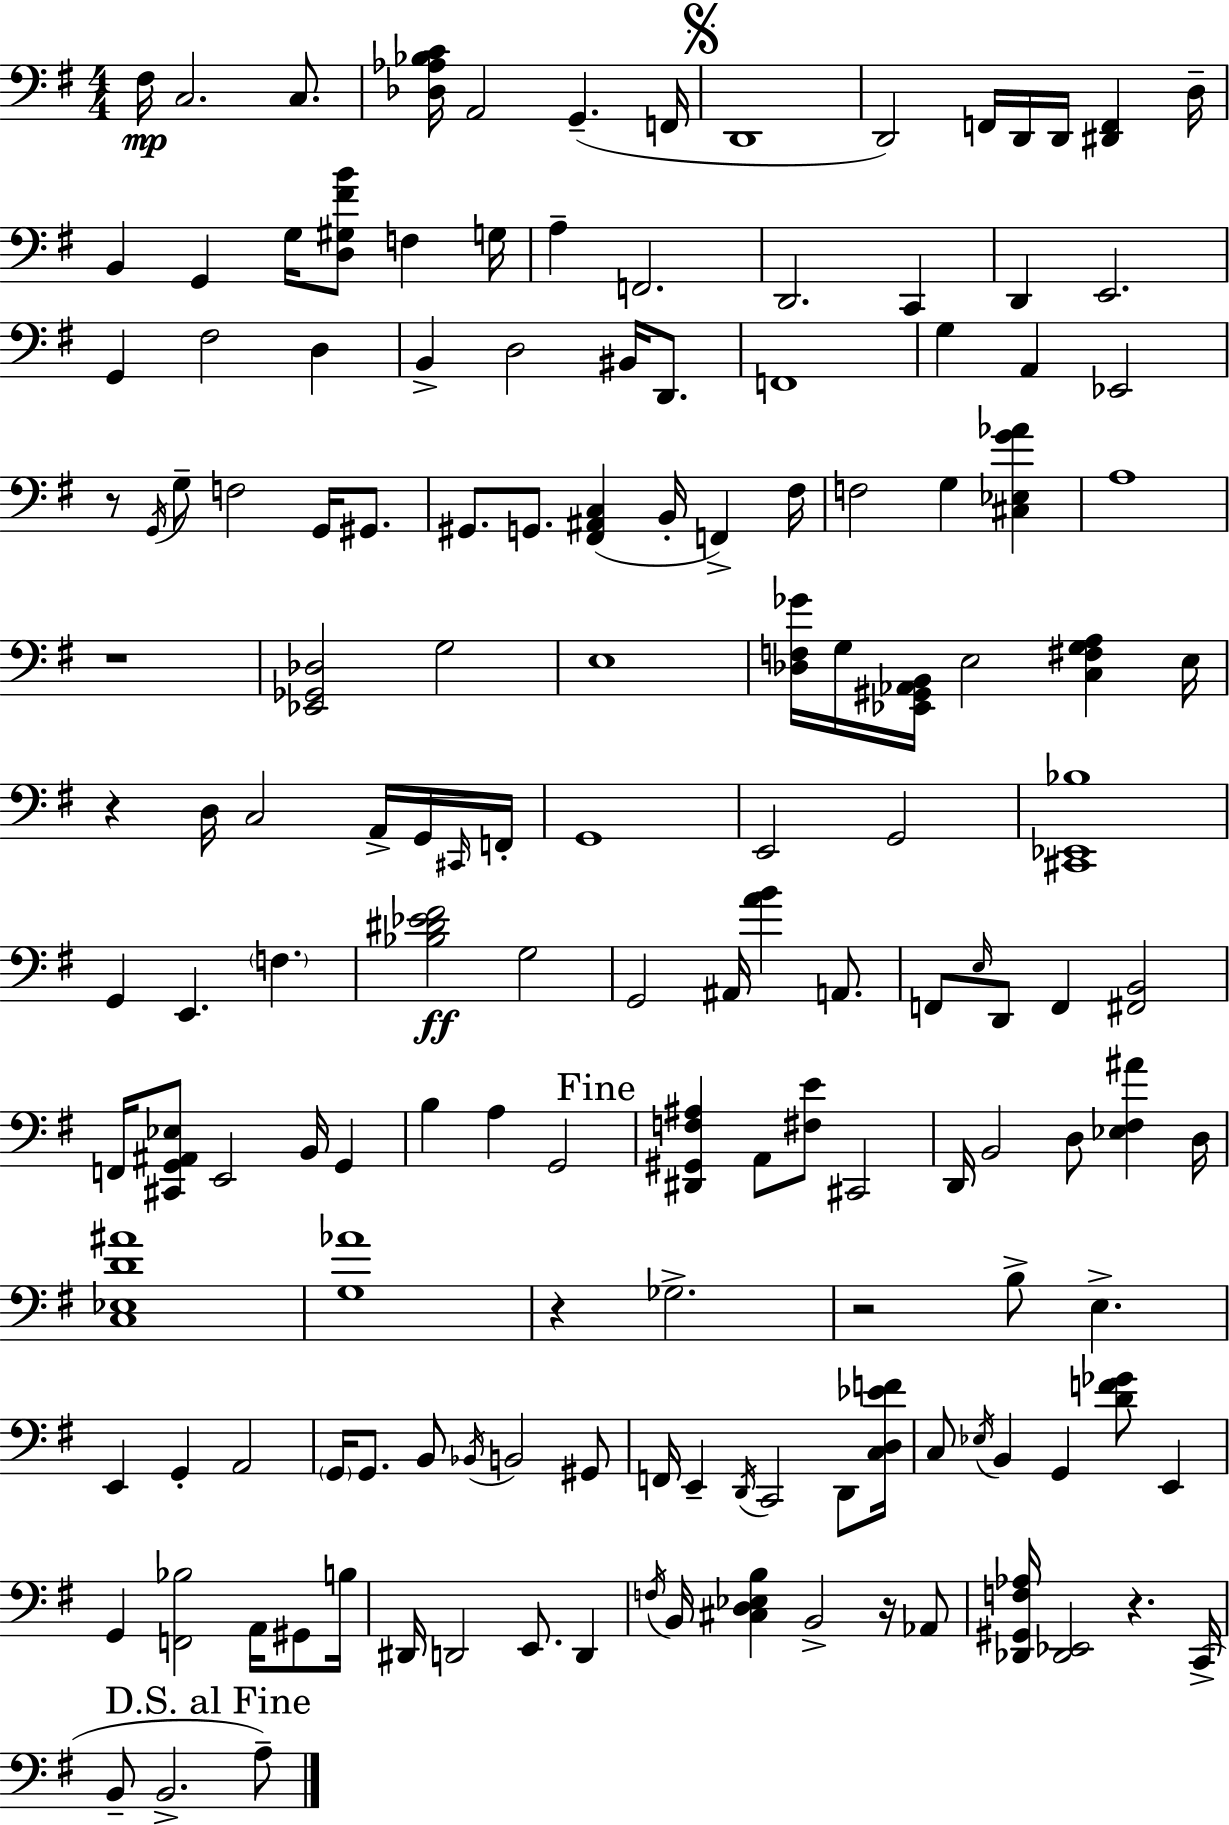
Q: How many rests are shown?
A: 7